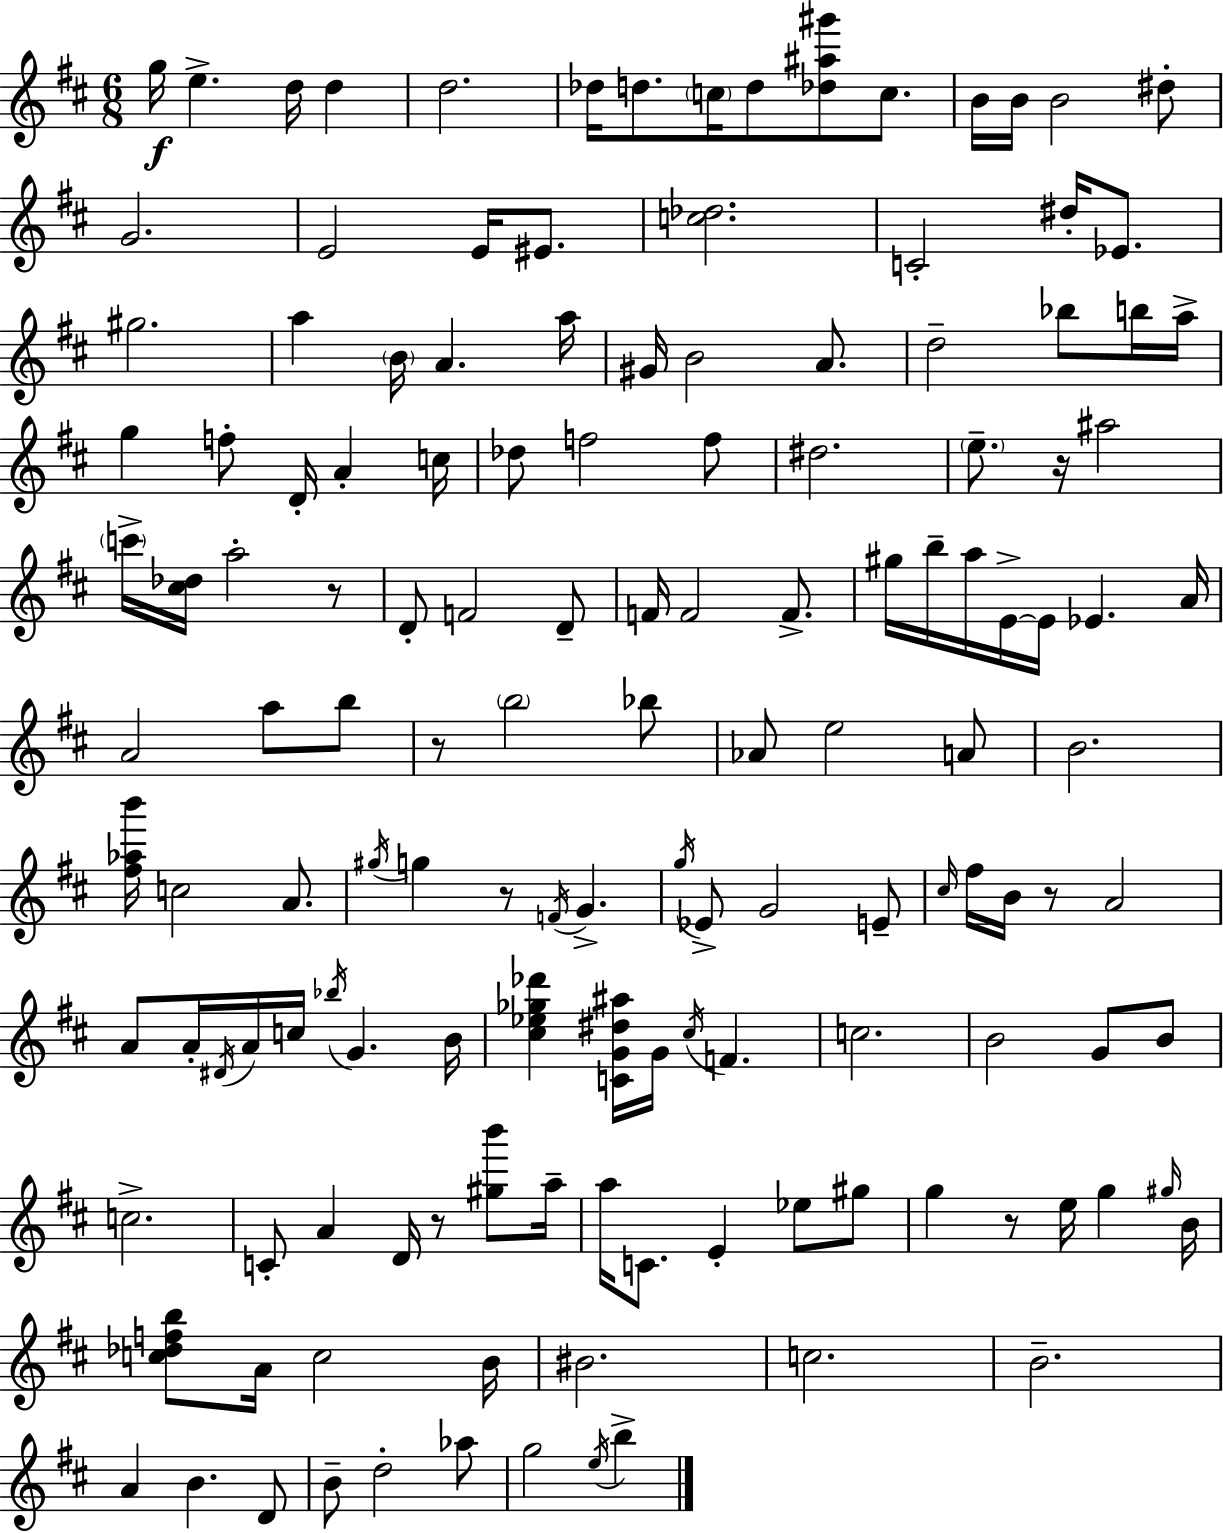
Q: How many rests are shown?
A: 7